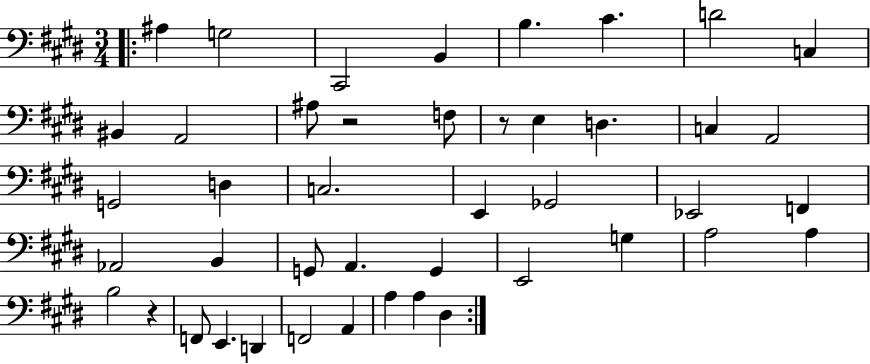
X:1
T:
M:3/4
L:1/8
K:E clef=bass
|: ^A,2 =G,4 | C,,4 B,,2 | B,3 C3 | =D4 =C,2 |
^B,,2 A,,4 | ^A, z4 =F, | z E,2 =D,3 | =C,2 A,,4 |
=G,,4 =D,2 | =C,6 | E,,2 _G,,4 | _E,,4 =F,,2 |
_A,,4 B,,2 | =G,, A,,3 =G,,2 | E,,4 =G,2 | A,4 A,2 |
B,4 z2 | =F,, E,,3 =D,,2 | =F,,4 A,,2 | A,2 A,2 D,2 :|